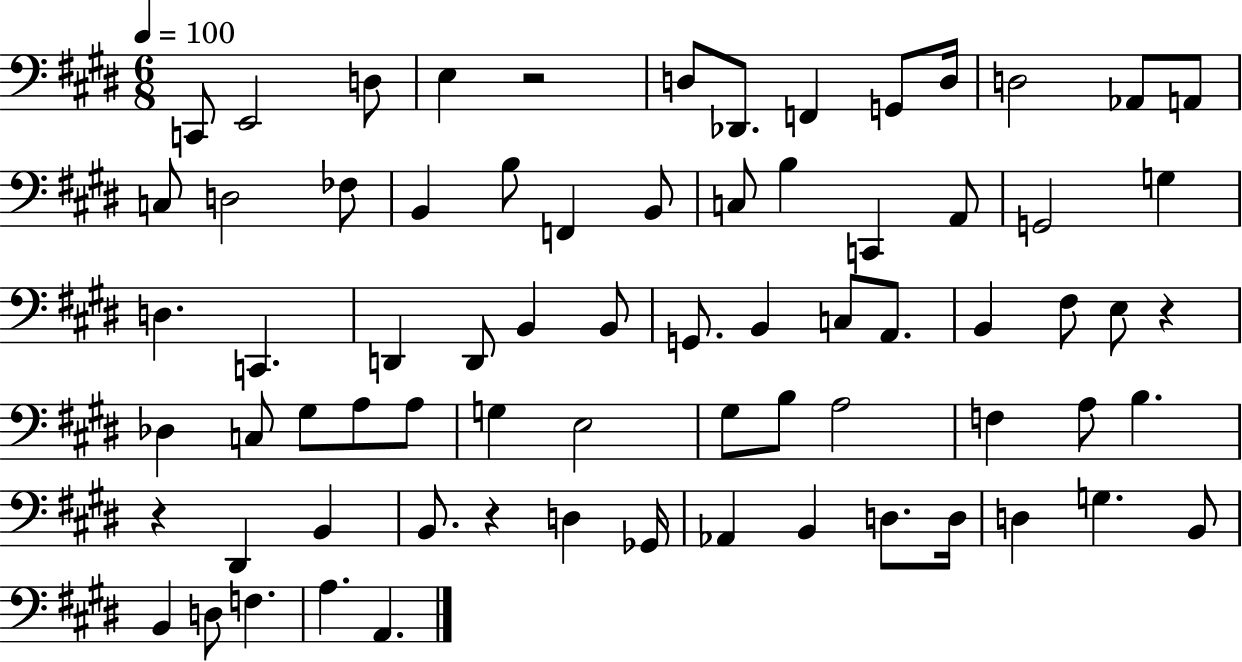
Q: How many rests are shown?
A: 4